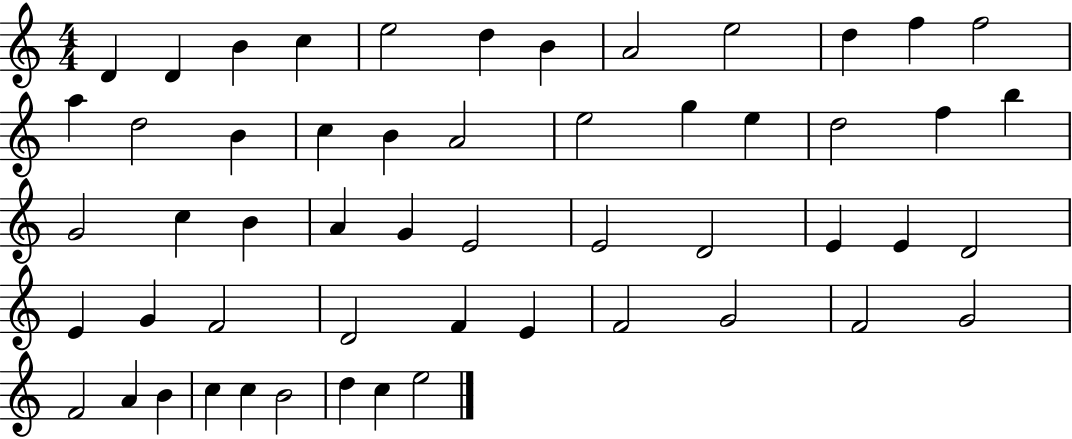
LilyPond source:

{
  \clef treble
  \numericTimeSignature
  \time 4/4
  \key c \major
  d'4 d'4 b'4 c''4 | e''2 d''4 b'4 | a'2 e''2 | d''4 f''4 f''2 | \break a''4 d''2 b'4 | c''4 b'4 a'2 | e''2 g''4 e''4 | d''2 f''4 b''4 | \break g'2 c''4 b'4 | a'4 g'4 e'2 | e'2 d'2 | e'4 e'4 d'2 | \break e'4 g'4 f'2 | d'2 f'4 e'4 | f'2 g'2 | f'2 g'2 | \break f'2 a'4 b'4 | c''4 c''4 b'2 | d''4 c''4 e''2 | \bar "|."
}